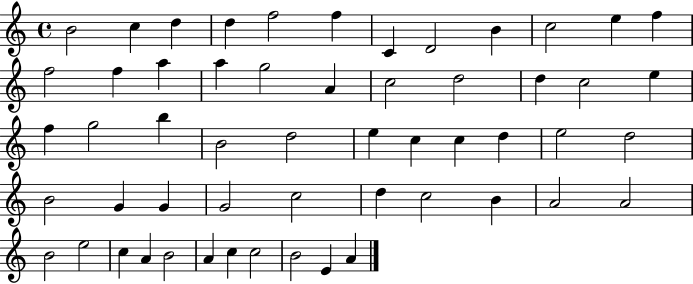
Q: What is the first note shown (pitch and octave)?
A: B4